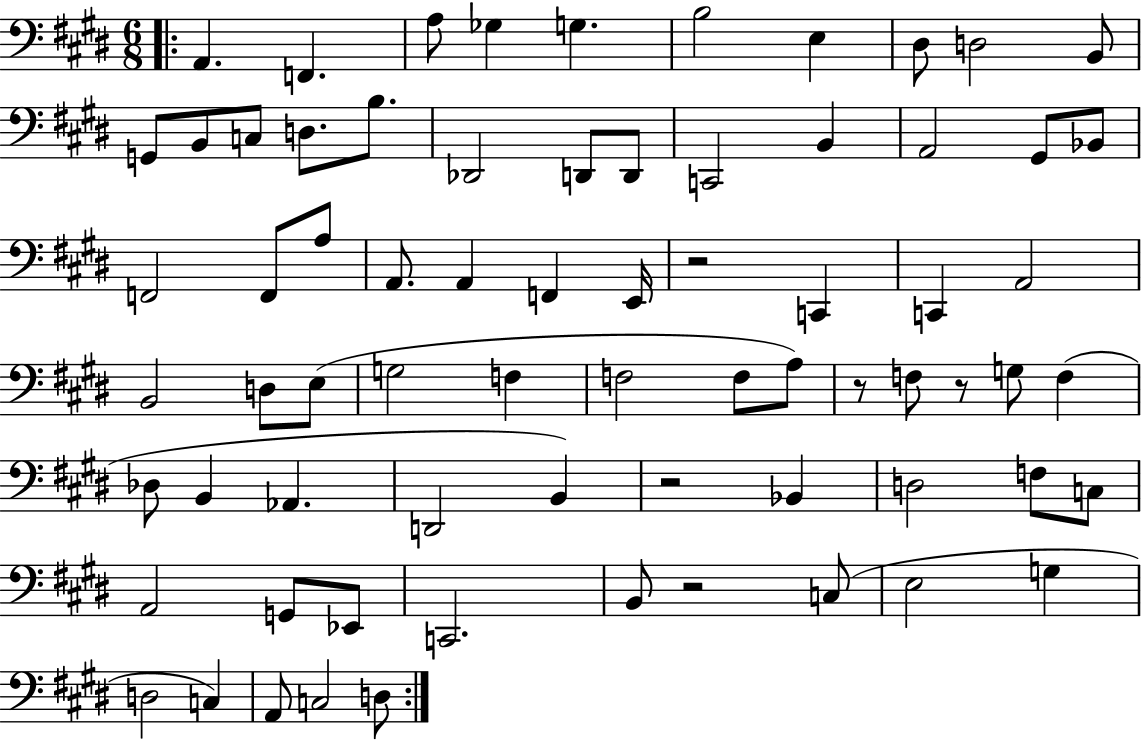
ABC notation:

X:1
T:
M:6/8
L:1/8
K:E clef=bass
|: A,,3 =F,,3 | A, _G,2 =G,3 | B,4 E,2 | D, =D,4 B,, |
=G,, B,, =C, =D,3/2 B,3/2 | _D,,4 =D,, =D,, | =C,,4 B,,2 | A,,4 G,, _B,, |
=F,,4 =F,, A, | A,,3/2 A,,2 =F,,2 E,,/2 | z4 =C,,2 | =C,,2 A,,4 |
B,,4 =D, (E, | =G,4 =F,2 | =F,4 =F, A,) | z =F, z =G, (=F,2 |
_D, B,,2 _A,,3 | =D,,4 B,,2) | z4 _B,,2 | =D,4 =F, =C, |
A,,4 =G,, _E,, | =C,,6 | B,, z4 (=C, | E,4 =G,2 |
=D,4 =C,2) | A,, =C,4 =D, :|